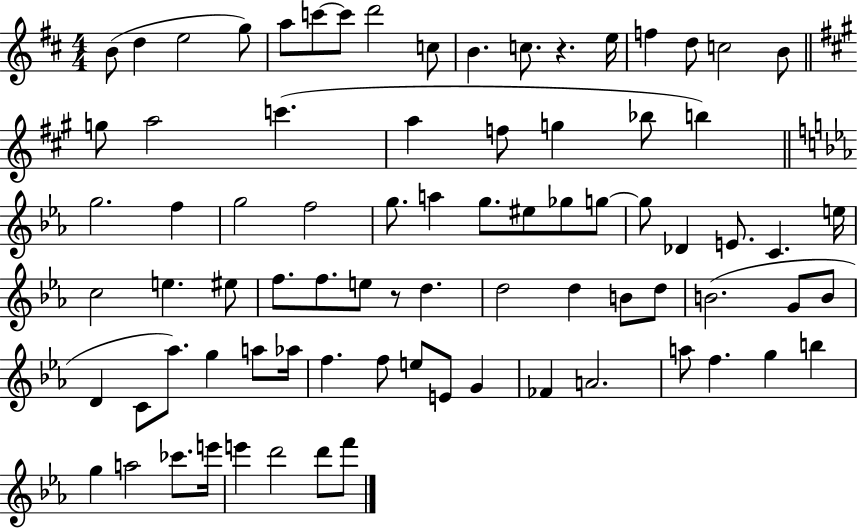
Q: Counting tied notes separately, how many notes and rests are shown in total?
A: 80